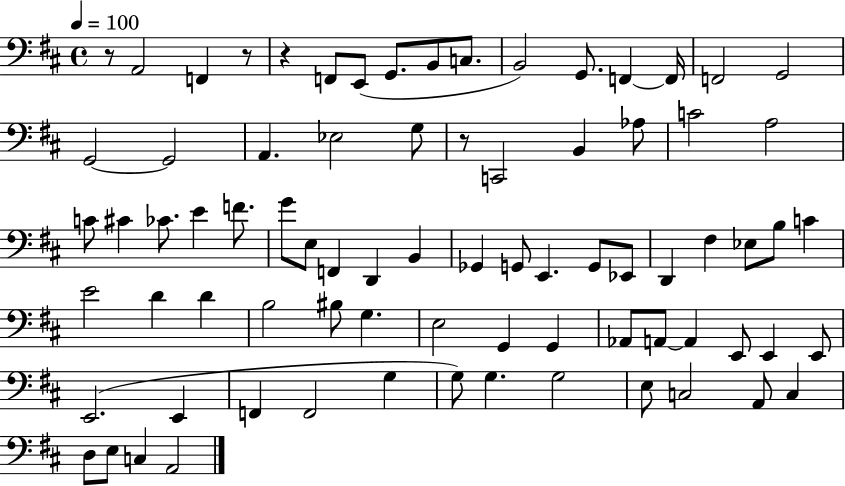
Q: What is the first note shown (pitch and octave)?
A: A2